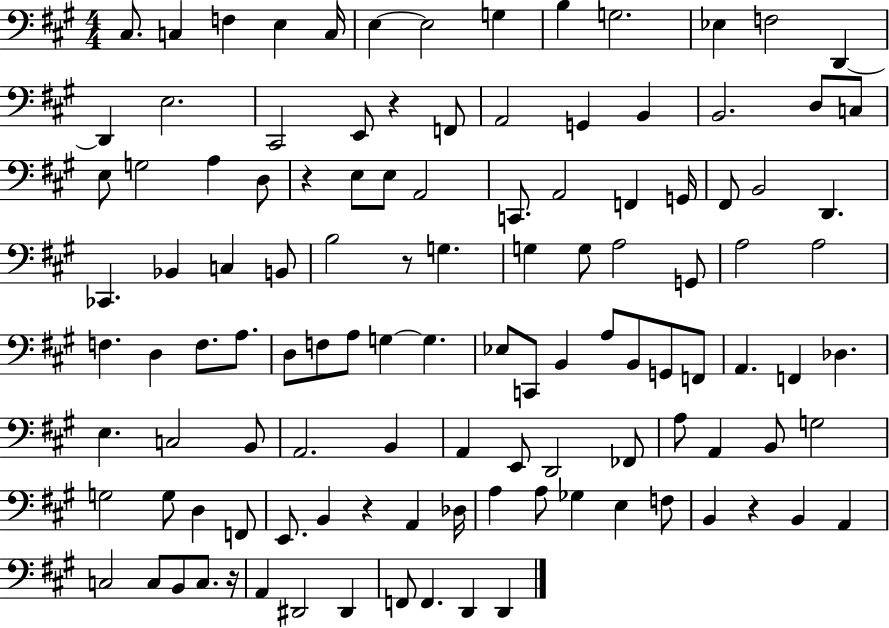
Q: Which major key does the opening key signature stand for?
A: A major